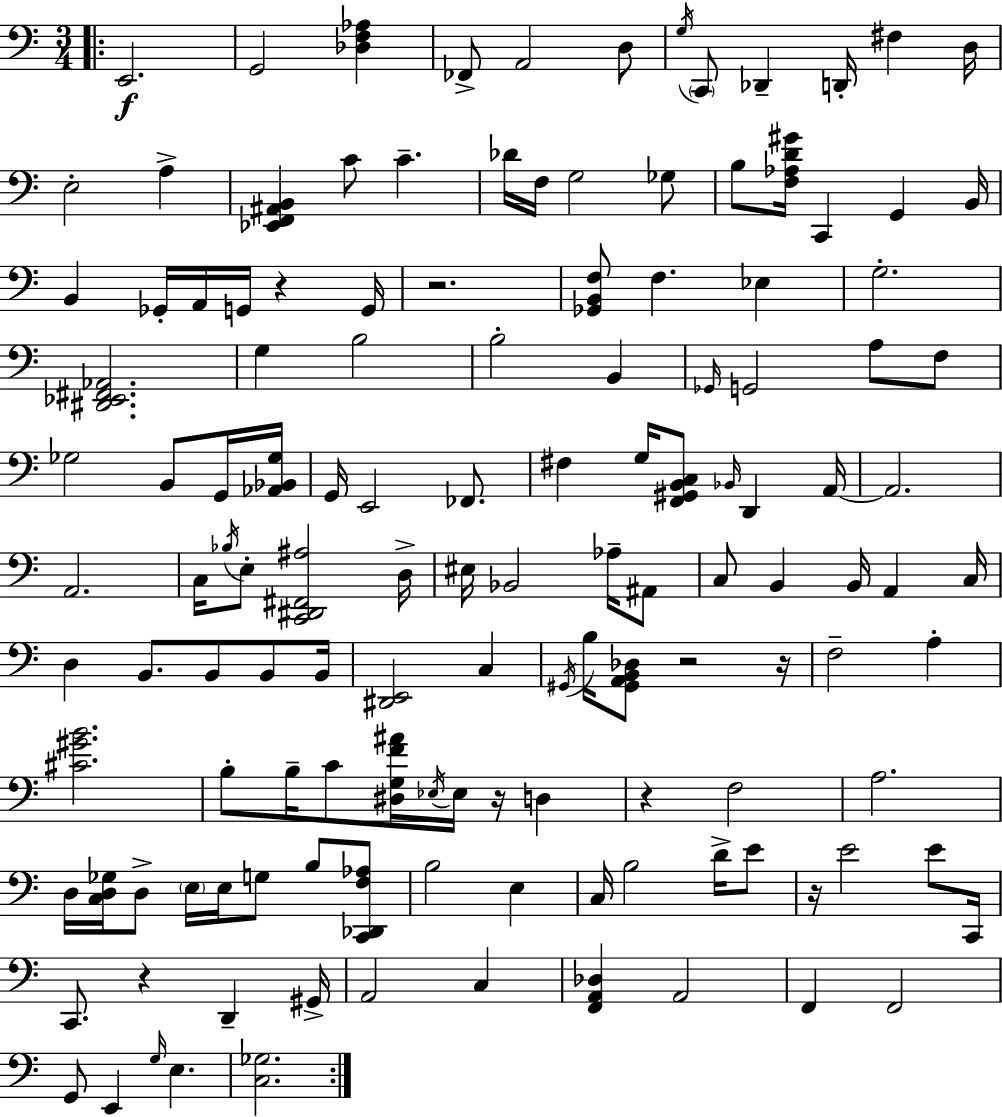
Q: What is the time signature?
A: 3/4